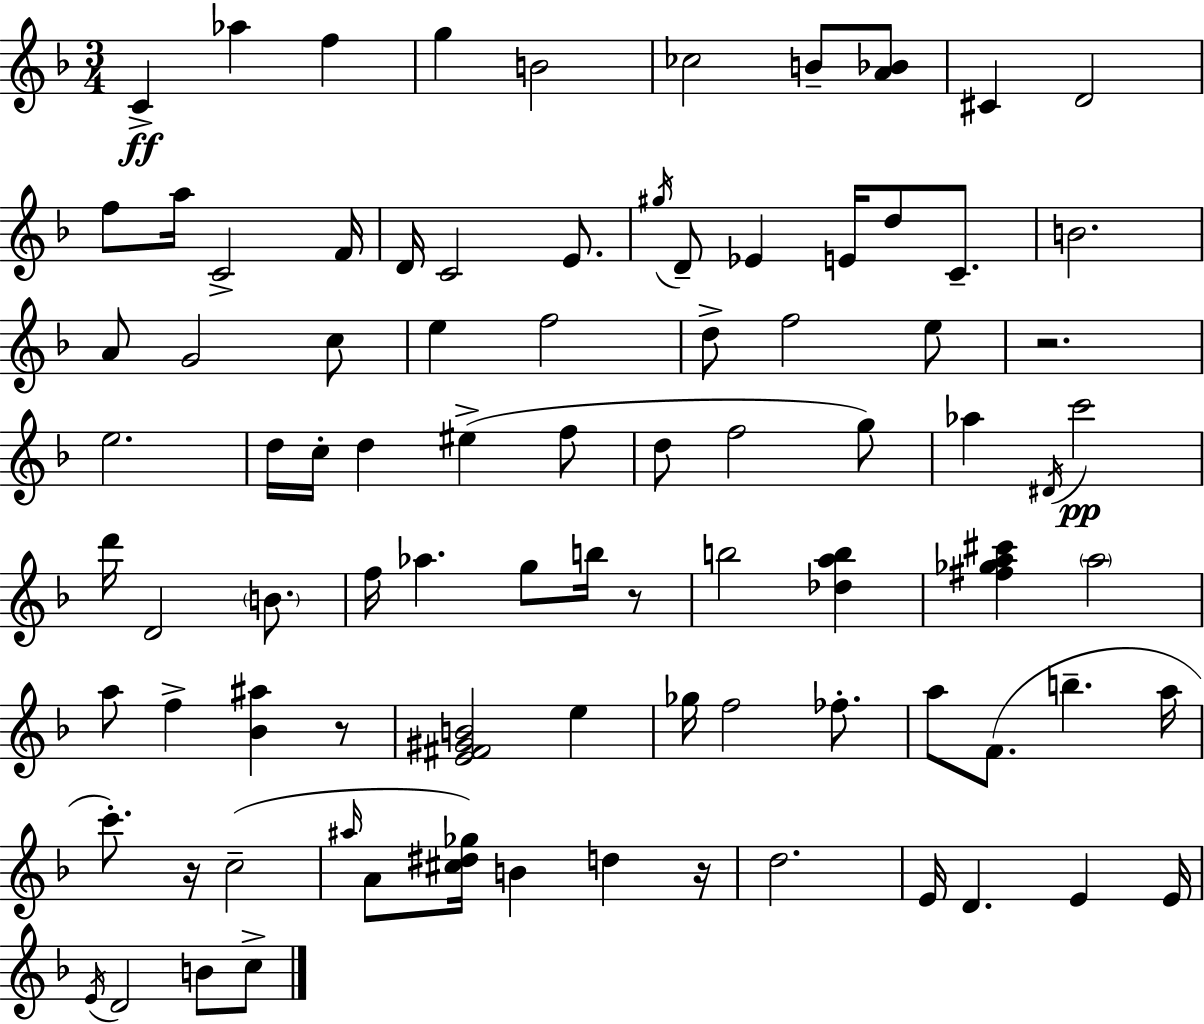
{
  \clef treble
  \numericTimeSignature
  \time 3/4
  \key f \major
  c'4->\ff aes''4 f''4 | g''4 b'2 | ces''2 b'8-- <a' bes'>8 | cis'4 d'2 | \break f''8 a''16 c'2-> f'16 | d'16 c'2 e'8. | \acciaccatura { gis''16 } d'8-- ees'4 e'16 d''8 c'8.-- | b'2. | \break a'8 g'2 c''8 | e''4 f''2 | d''8-> f''2 e''8 | r2. | \break e''2. | d''16 c''16-. d''4 eis''4->( f''8 | d''8 f''2 g''8) | aes''4 \acciaccatura { dis'16 } c'''2\pp | \break d'''16 d'2 \parenthesize b'8. | f''16 aes''4. g''8 b''16 r8 | b''2 <des'' a'' b''>4 | <fis'' ges'' a'' cis'''>4 \parenthesize a''2 | \break a''8 f''4-> <bes' ais''>4 r8 | <e' fis' gis' b'>2 e''4 | ges''16 f''2 fes''8.-. | a''8 f'8.( b''4.-- a''16 | \break c'''8.-.) r16 c''2--( | \grace { ais''16 } a'8 <cis'' dis'' ges''>16) b'4 d''4 r16 | d''2. | e'16 d'4. e'4 e'16 | \break \acciaccatura { e'16 } d'2 b'8 c''8-> | \bar "|."
}